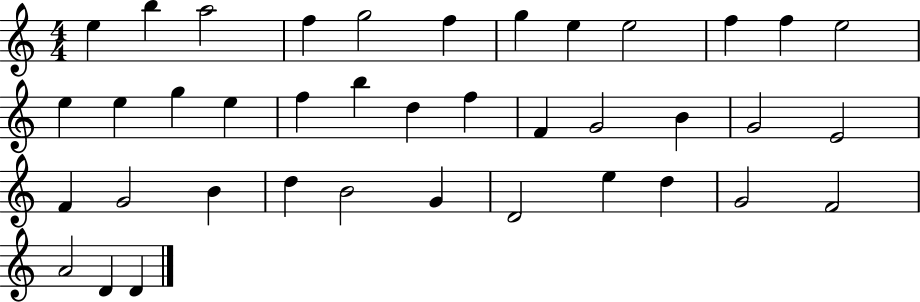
E5/q B5/q A5/h F5/q G5/h F5/q G5/q E5/q E5/h F5/q F5/q E5/h E5/q E5/q G5/q E5/q F5/q B5/q D5/q F5/q F4/q G4/h B4/q G4/h E4/h F4/q G4/h B4/q D5/q B4/h G4/q D4/h E5/q D5/q G4/h F4/h A4/h D4/q D4/q